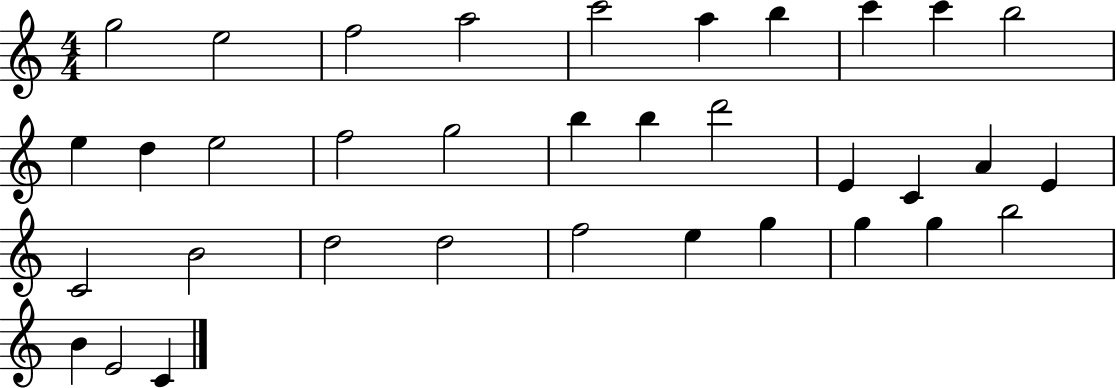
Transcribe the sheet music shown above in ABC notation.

X:1
T:
M:4/4
L:1/8
K:C
g4 e4 | f4 a4 | c'4 a2 b2 | c'2 c'2 b4 |
e2 d2 e4 | f4 g4 | b2 b2 d'4 | E2 C2 A2 E2 |
C4 B4 | d4 d4 | f4 e2 g2 | g2 g2 b4 |
B2 E4 C2 |]